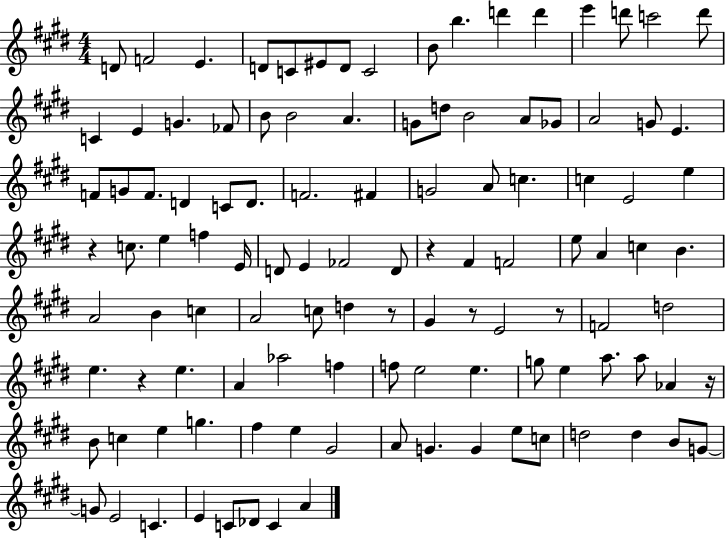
{
  \clef treble
  \numericTimeSignature
  \time 4/4
  \key e \major
  d'8 f'2 e'4. | d'8 c'8 eis'8 d'8 c'2 | b'8 b''4. d'''4 d'''4 | e'''4 d'''8 c'''2 d'''8 | \break c'4 e'4 g'4. fes'8 | b'8 b'2 a'4. | g'8 d''8 b'2 a'8 ges'8 | a'2 g'8 e'4. | \break f'8 g'8 f'8. d'4 c'8 d'8. | f'2. fis'4 | g'2 a'8 c''4. | c''4 e'2 e''4 | \break r4 c''8. e''4 f''4 e'16 | d'8 e'4 fes'2 d'8 | r4 fis'4 f'2 | e''8 a'4 c''4 b'4. | \break a'2 b'4 c''4 | a'2 c''8 d''4 r8 | gis'4 r8 e'2 r8 | f'2 d''2 | \break e''4. r4 e''4. | a'4 aes''2 f''4 | f''8 e''2 e''4. | g''8 e''4 a''8. a''8 aes'4 r16 | \break b'8 c''4 e''4 g''4. | fis''4 e''4 gis'2 | a'8 g'4. g'4 e''8 c''8 | d''2 d''4 b'8 g'8~ | \break g'8 e'2 c'4. | e'4 c'8 des'8 c'4 a'4 | \bar "|."
}